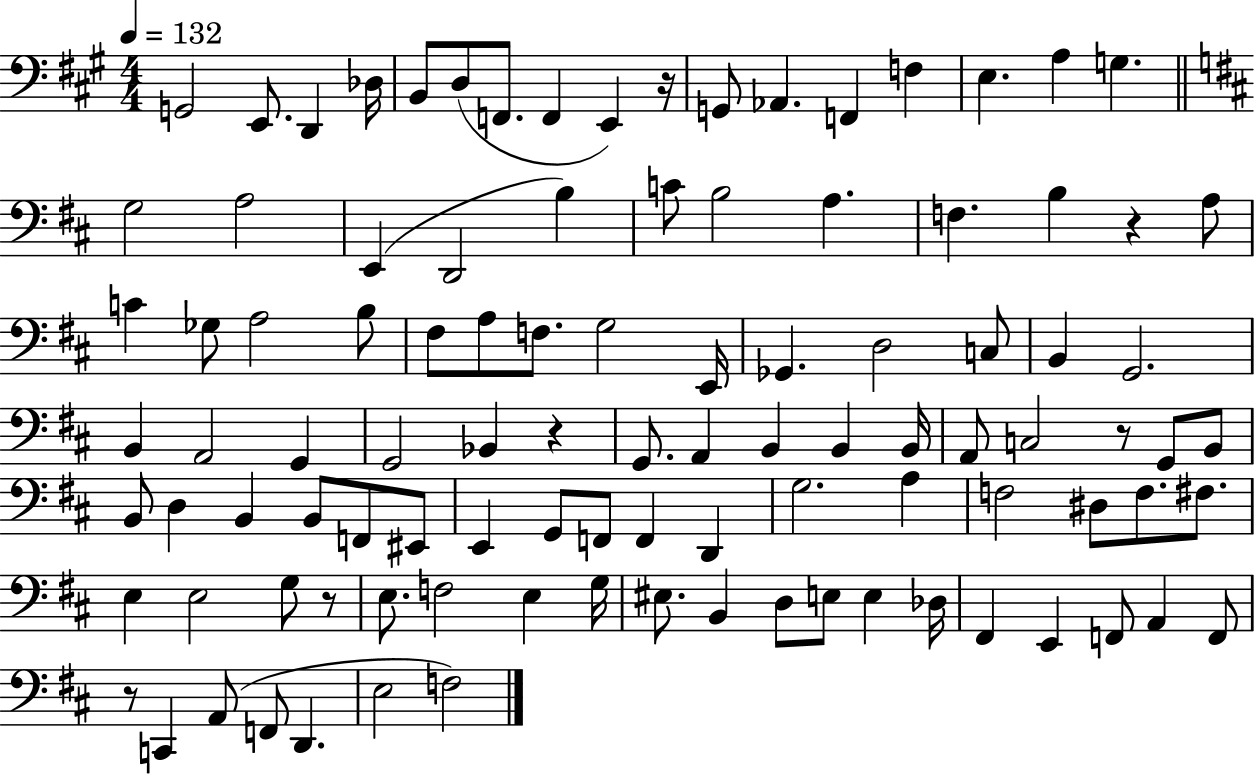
G2/h E2/e. D2/q Db3/s B2/e D3/e F2/e. F2/q E2/q R/s G2/e Ab2/q. F2/q F3/q E3/q. A3/q G3/q. G3/h A3/h E2/q D2/h B3/q C4/e B3/h A3/q. F3/q. B3/q R/q A3/e C4/q Gb3/e A3/h B3/e F#3/e A3/e F3/e. G3/h E2/s Gb2/q. D3/h C3/e B2/q G2/h. B2/q A2/h G2/q G2/h Bb2/q R/q G2/e. A2/q B2/q B2/q B2/s A2/e C3/h R/e G2/e B2/e B2/e D3/q B2/q B2/e F2/e E#2/e E2/q G2/e F2/e F2/q D2/q G3/h. A3/q F3/h D#3/e F3/e. F#3/e. E3/q E3/h G3/e R/e E3/e. F3/h E3/q G3/s E#3/e. B2/q D3/e E3/e E3/q Db3/s F#2/q E2/q F2/e A2/q F2/e R/e C2/q A2/e F2/e D2/q. E3/h F3/h